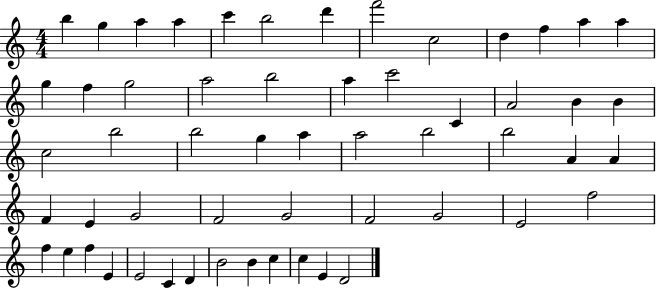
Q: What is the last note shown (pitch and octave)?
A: D4